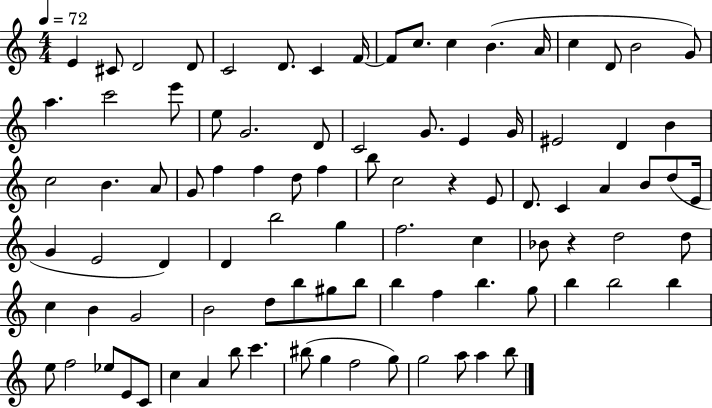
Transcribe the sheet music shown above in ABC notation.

X:1
T:
M:4/4
L:1/8
Q:1/4=72
K:C
E2 ^C D4 D | C4 D3/2 C2 F/2- | F c3/2 c2 (B3 A/2 | c2 D B4 G) |
a3 c'4 e' | e G6 D | C4 G3/2 E2 G/2 | ^E4 D2 B2 |
c4 B3 A | G f2 f2 d f2 | b c4 z2 E | D3/2 C2 A2 B (d E/2 |
G2 E4 D2) | D2 b4 g2 | f6 c2 | _B z2 d4 d |
c2 B2 G4 | B4 d b ^g b | b2 f2 b3 g | b2 b4 b2 |
e f4 _e =E C | c2 A2 b c'3 | (^b g2 f4 g) | g4 a a2 b |]